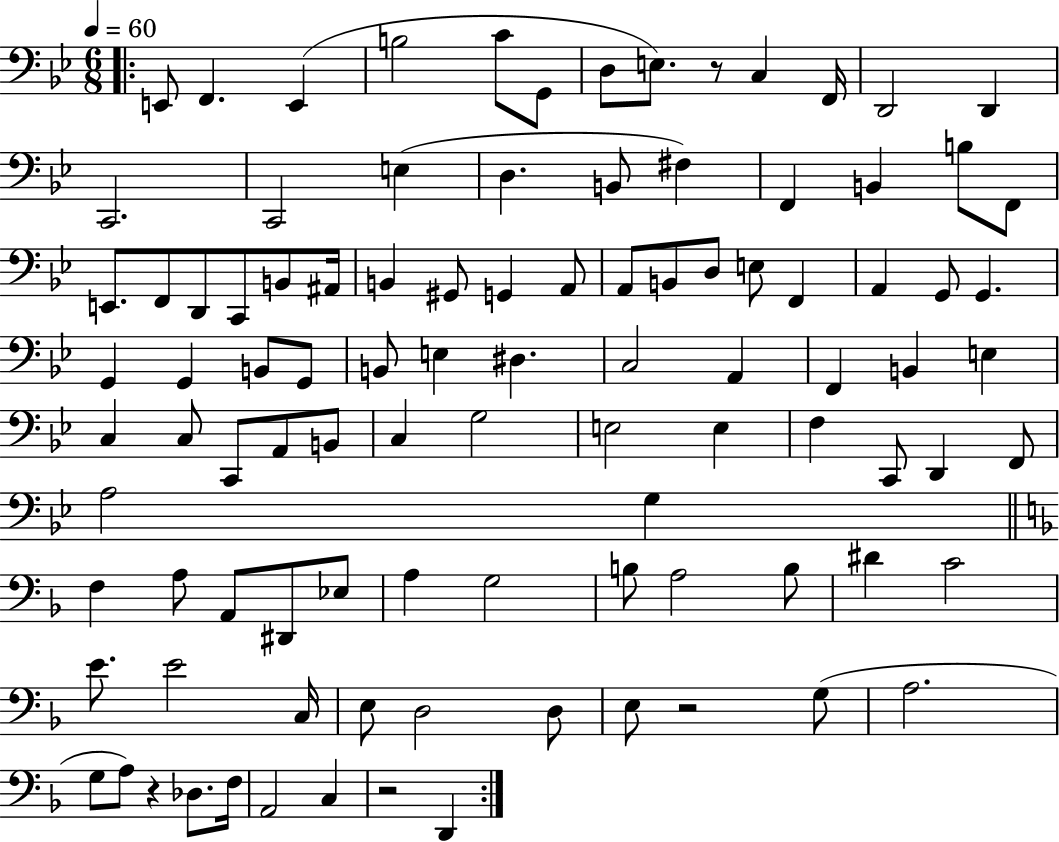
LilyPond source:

{
  \clef bass
  \numericTimeSignature
  \time 6/8
  \key bes \major
  \tempo 4 = 60
  \repeat volta 2 { \bar ".|:" e,8 f,4. e,4( | b2 c'8 g,8 | d8 e8.) r8 c4 f,16 | d,2 d,4 | \break c,2. | c,2 e4( | d4. b,8 fis4) | f,4 b,4 b8 f,8 | \break e,8. f,8 d,8 c,8 b,8 ais,16 | b,4 gis,8 g,4 a,8 | a,8 b,8 d8 e8 f,4 | a,4 g,8 g,4. | \break g,4 g,4 b,8 g,8 | b,8 e4 dis4. | c2 a,4 | f,4 b,4 e4 | \break c4 c8 c,8 a,8 b,8 | c4 g2 | e2 e4 | f4 c,8 d,4 f,8 | \break a2 g4 | \bar "||" \break \key d \minor f4 a8 a,8 dis,8 ees8 | a4 g2 | b8 a2 b8 | dis'4 c'2 | \break e'8. e'2 c16 | e8 d2 d8 | e8 r2 g8( | a2. | \break g8 a8) r4 des8. f16 | a,2 c4 | r2 d,4 | }
}